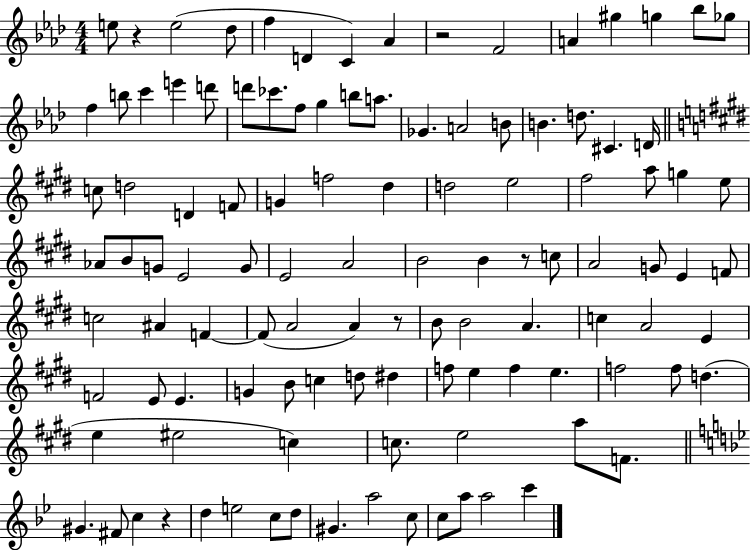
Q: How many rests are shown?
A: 5